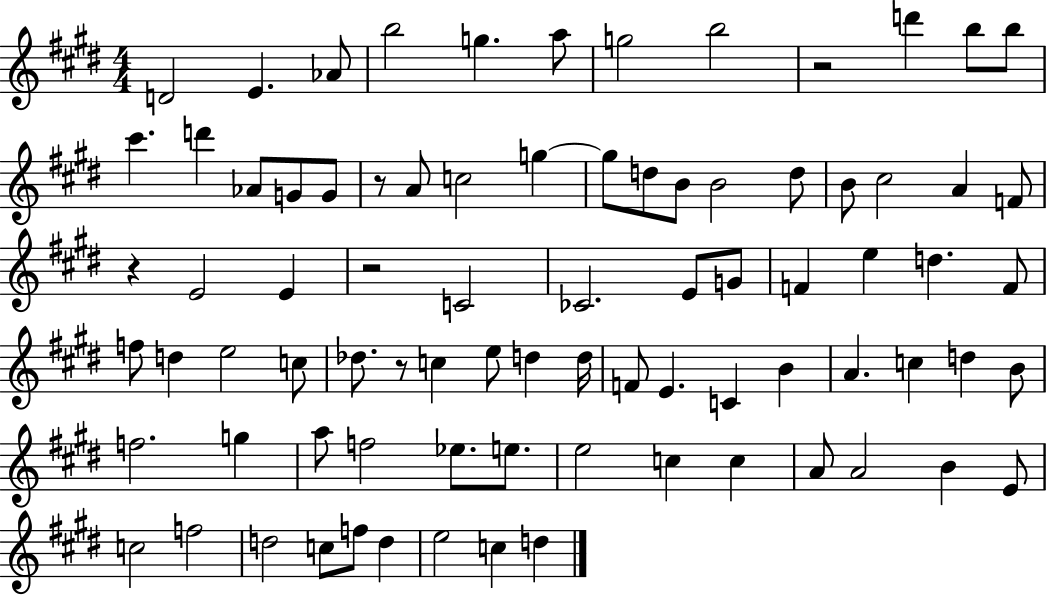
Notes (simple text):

D4/h E4/q. Ab4/e B5/h G5/q. A5/e G5/h B5/h R/h D6/q B5/e B5/e C#6/q. D6/q Ab4/e G4/e G4/e R/e A4/e C5/h G5/q G5/e D5/e B4/e B4/h D5/e B4/e C#5/h A4/q F4/e R/q E4/h E4/q R/h C4/h Cb4/h. E4/e G4/e F4/q E5/q D5/q. F4/e F5/e D5/q E5/h C5/e Db5/e. R/e C5/q E5/e D5/q D5/s F4/e E4/q. C4/q B4/q A4/q. C5/q D5/q B4/e F5/h. G5/q A5/e F5/h Eb5/e. E5/e. E5/h C5/q C5/q A4/e A4/h B4/q E4/e C5/h F5/h D5/h C5/e F5/e D5/q E5/h C5/q D5/q